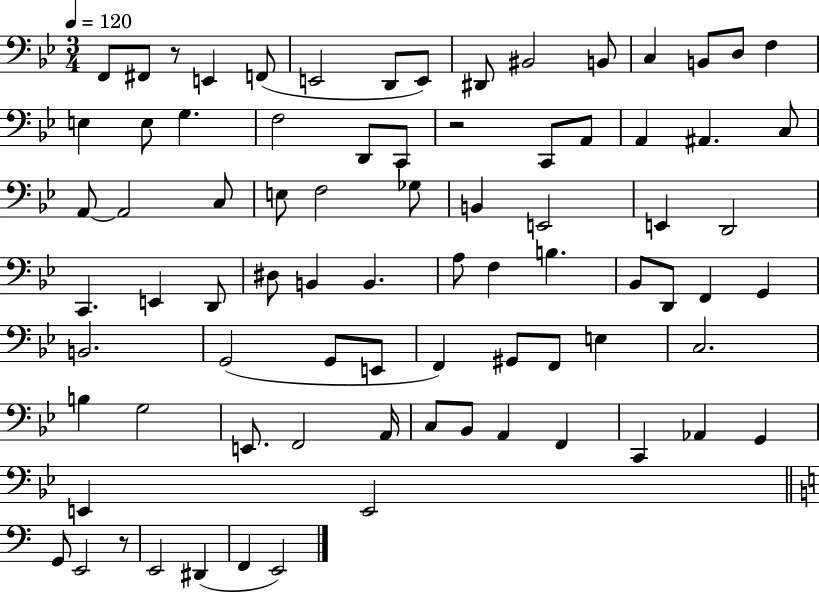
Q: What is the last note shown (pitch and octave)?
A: E2